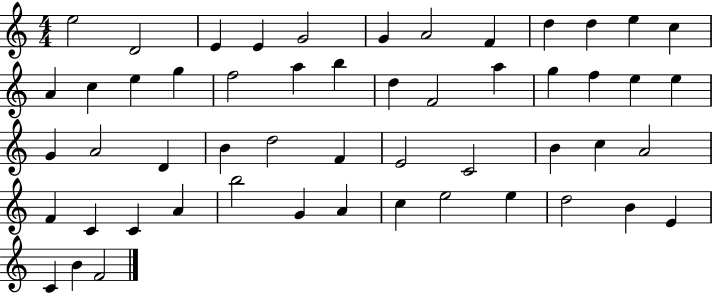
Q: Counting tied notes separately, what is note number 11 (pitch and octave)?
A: E5